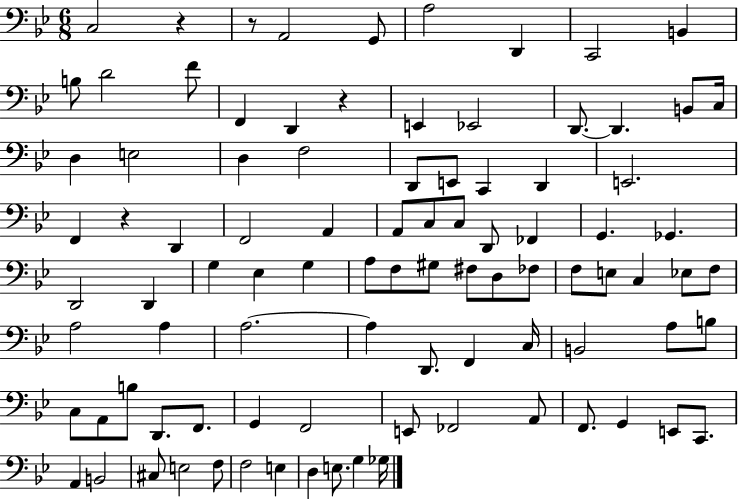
C3/h R/q R/e A2/h G2/e A3/h D2/q C2/h B2/q B3/e D4/h F4/e F2/q D2/q R/q E2/q Eb2/h D2/e. D2/q. B2/e C3/s D3/q E3/h D3/q F3/h D2/e E2/e C2/q D2/q E2/h. F2/q R/q D2/q F2/h A2/q A2/e C3/e C3/e D2/e Fb2/q G2/q. Gb2/q. D2/h D2/q G3/q Eb3/q G3/q A3/e F3/e G#3/e F#3/e D3/e Fb3/e F3/e E3/e C3/q Eb3/e F3/e A3/h A3/q A3/h. A3/q D2/e. F2/q C3/s B2/h A3/e B3/e C3/e A2/e B3/e D2/e. F2/e. G2/q F2/h E2/e Fb2/h A2/e F2/e. G2/q E2/e C2/e. A2/q B2/h C#3/e E3/h F3/e F3/h E3/q D3/q E3/e. G3/q Gb3/s